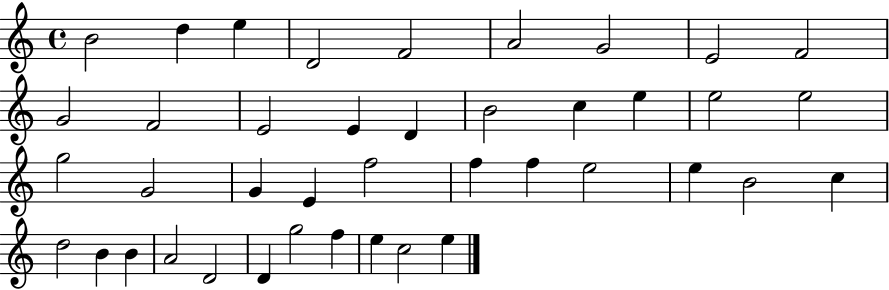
B4/h D5/q E5/q D4/h F4/h A4/h G4/h E4/h F4/h G4/h F4/h E4/h E4/q D4/q B4/h C5/q E5/q E5/h E5/h G5/h G4/h G4/q E4/q F5/h F5/q F5/q E5/h E5/q B4/h C5/q D5/h B4/q B4/q A4/h D4/h D4/q G5/h F5/q E5/q C5/h E5/q